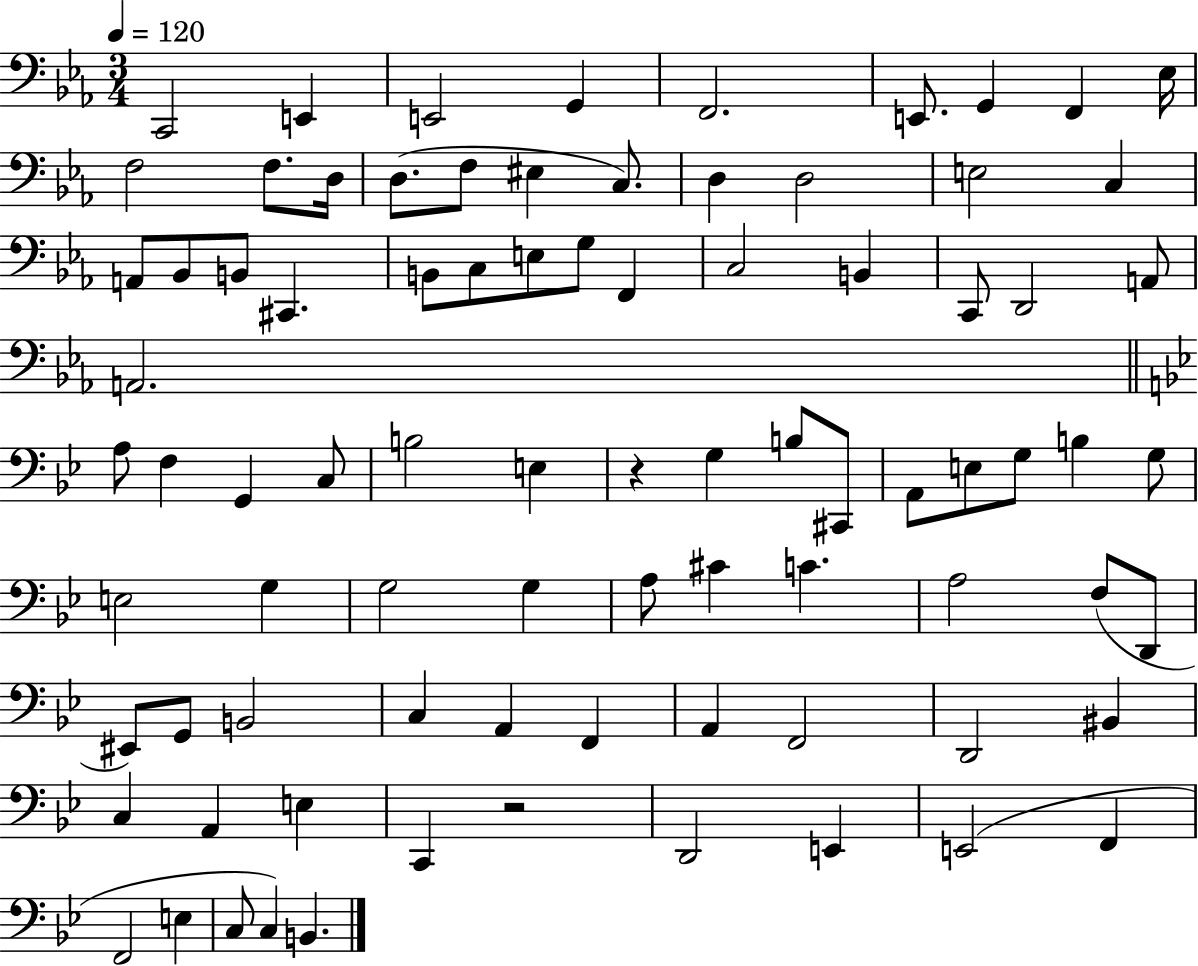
X:1
T:
M:3/4
L:1/8
Q:1/4=120
K:Eb clef=bass
C,,4 =E,,2 | =E,,4 G,,2 | F,,6 | =E,,3/2 G,,2 F,,2 _E,/2 |
F,4 F,3/2 D,/2 | (D,3/2 F, ^E,2 C,3/2) | D,2 D,4 | =E,4 C,2 |
=A,, B,, =B,, ^C,,3 | =B,, C, =E, G, F,,2 | C,4 =B,,2 | C,, D,,4 =A,, |
=A,,6 ||
K:Bb clef=bass
A, F,2 G,,2 C, | =B,4 =E,2 | z2 G,2 =B, ^C,, | A,, =E, G, =B,2 G, |
=E,4 G,2 | G,4 G,2 | A, ^C2 =C3 | A,4 (F, D,, |
^E,,) G,, =B,,4 | C,2 A,,2 F,,2 | A,,2 F,,4 | D,,4 ^B,,2 |
C,2 A,,2 =E,2 | C,,2 z4 | D,,4 =E,,2 | (=E,,4 F,,2 |
F,,4 =E,2 | C, C,2) =B,,3 |]